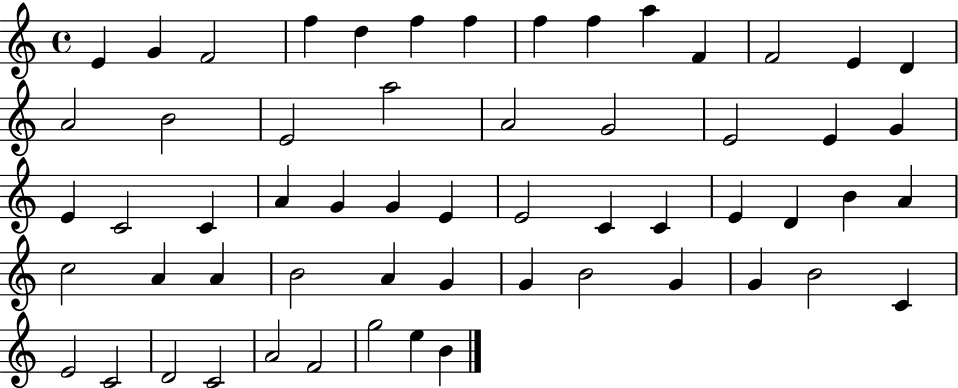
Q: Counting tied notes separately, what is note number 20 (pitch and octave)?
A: G4